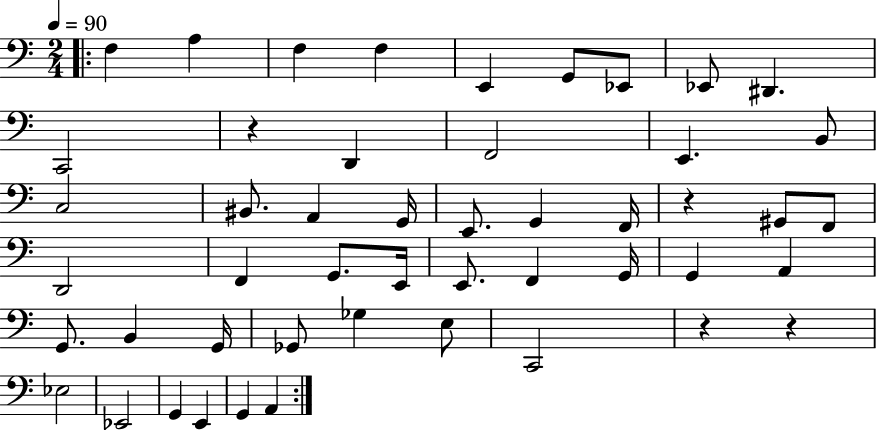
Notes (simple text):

F3/q A3/q F3/q F3/q E2/q G2/e Eb2/e Eb2/e D#2/q. C2/h R/q D2/q F2/h E2/q. B2/e C3/h B#2/e. A2/q G2/s E2/e. G2/q F2/s R/q G#2/e F2/e D2/h F2/q G2/e. E2/s E2/e. F2/q G2/s G2/q A2/q G2/e. B2/q G2/s Gb2/e Gb3/q E3/e C2/h R/q R/q Eb3/h Eb2/h G2/q E2/q G2/q A2/q